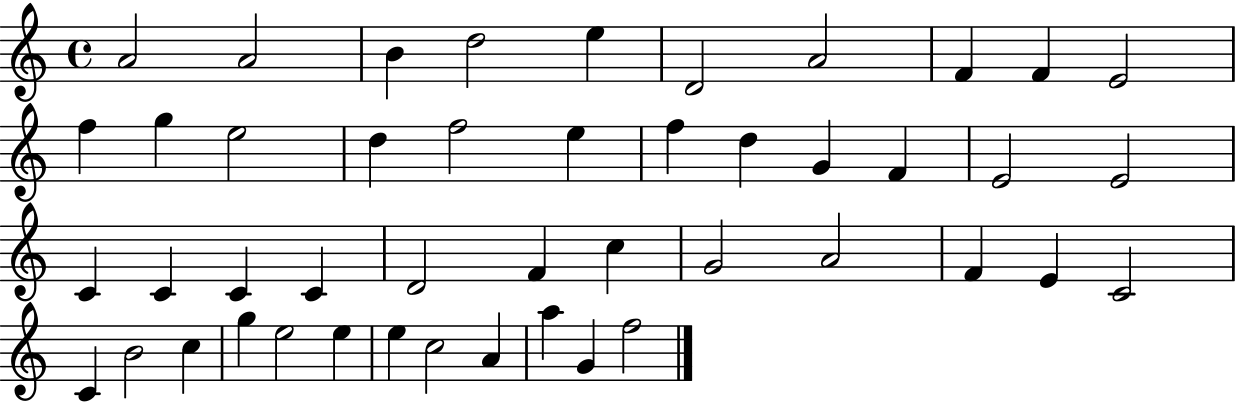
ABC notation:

X:1
T:
M:C
L:1/8
K:C
A4 A4 | B2 d4 e2 | D4 A4 | F2 F2 E4 |
f2 g2 e4 | d2 f4 e2 | f2 d2 G2 F2 | E4 E4 |
C2 C2 C2 C2 | D4 F2 c2 | G4 A4 | F2 E2 C4 |
C2 B4 c2 | g2 e4 e2 | e2 c4 A2 | a2 G2 f4 |]